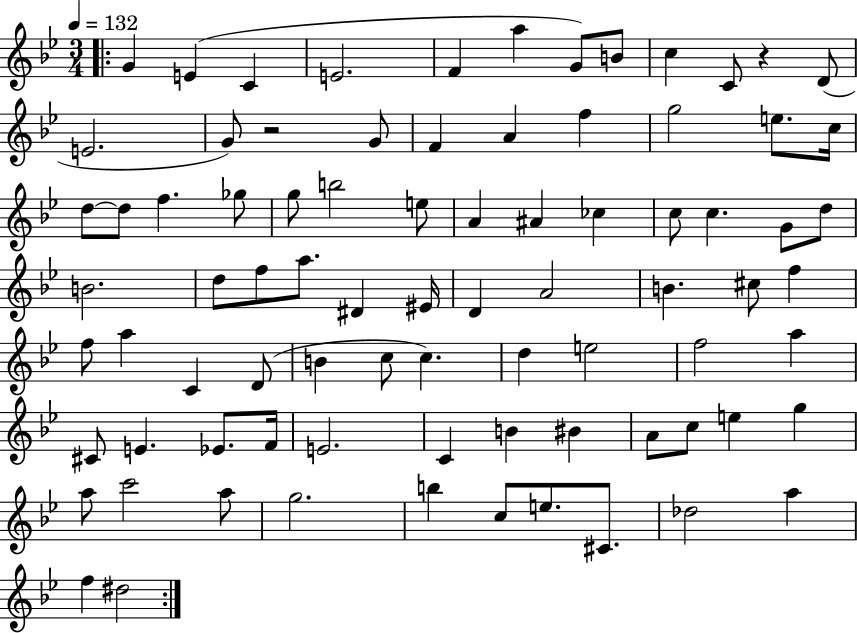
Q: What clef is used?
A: treble